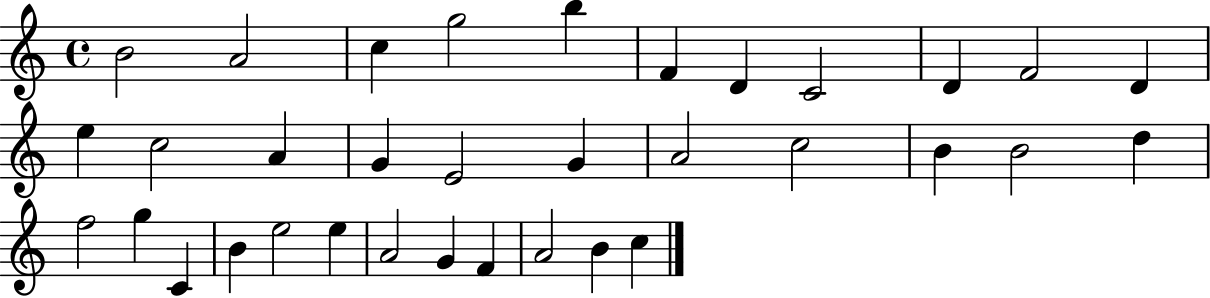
B4/h A4/h C5/q G5/h B5/q F4/q D4/q C4/h D4/q F4/h D4/q E5/q C5/h A4/q G4/q E4/h G4/q A4/h C5/h B4/q B4/h D5/q F5/h G5/q C4/q B4/q E5/h E5/q A4/h G4/q F4/q A4/h B4/q C5/q